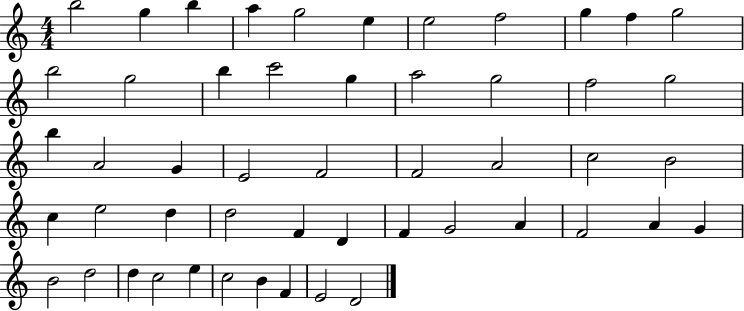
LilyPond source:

{
  \clef treble
  \numericTimeSignature
  \time 4/4
  \key c \major
  b''2 g''4 b''4 | a''4 g''2 e''4 | e''2 f''2 | g''4 f''4 g''2 | \break b''2 g''2 | b''4 c'''2 g''4 | a''2 g''2 | f''2 g''2 | \break b''4 a'2 g'4 | e'2 f'2 | f'2 a'2 | c''2 b'2 | \break c''4 e''2 d''4 | d''2 f'4 d'4 | f'4 g'2 a'4 | f'2 a'4 g'4 | \break b'2 d''2 | d''4 c''2 e''4 | c''2 b'4 f'4 | e'2 d'2 | \break \bar "|."
}